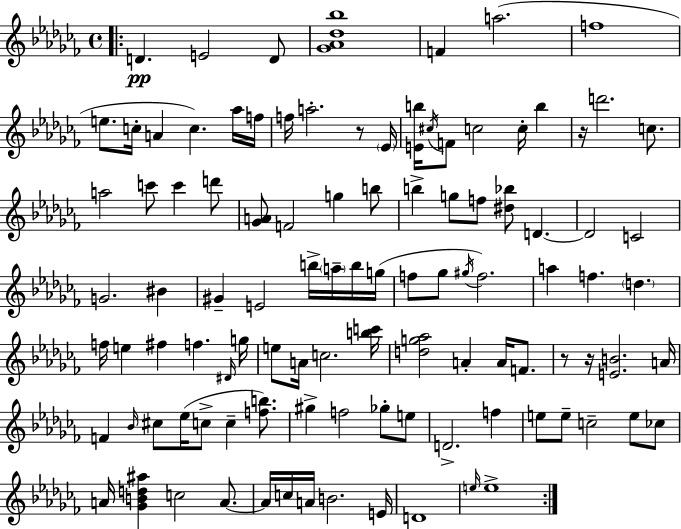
{
  \clef treble
  \time 4/4
  \defaultTimeSignature
  \key aes \minor
  \repeat volta 2 { \bar ".|:" d'4.\pp e'2 d'8 | <ges' aes' des'' bes''>1 | f'4 a''2.( | f''1 | \break e''8. c''16-. a'4 c''4.) aes''16 f''16 | f''16 a''2.-. r8 \parenthesize ees'16 | <e' b''>16 \acciaccatura { cis''16 } f'8 c''2 c''16-. b''4 | r16 d'''2. c''8. | \break a''2 c'''8 c'''4 d'''8 | <ges' a'>8 f'2 g''4 b''8 | b''4-> g''8 f''8 <dis'' bes''>8 d'4.~ | d'2 c'2 | \break g'2. bis'4 | gis'4-- e'2 b''16-> \parenthesize a''16-- b''16 g''16( | f''8 ges''8 \acciaccatura { gis''16 }) f''2. | a''4 f''4. \parenthesize d''4. | \break f''16 e''4 fis''4 f''4. \grace { dis'16 } g''16 | e''8 a'16 c''2. <b'' c'''>16 | <d'' g'' aes''>2 a'4-. a'16 f'8. | r8 r16 <e' b'>2. a'16 | \break f'4 \grace { bes'16 } cis''8 ees''16( c''8-> c''4-- <f'' b''>8.) | gis''4-> f''2 ges''8-. e''8 | d'2.-> f''4 | e''8 e''8-- c''2-- e''8 ces''8 | \break a'16 <ges' b' d'' ais''>4 c''2 a'8.~ | a'16 c''16 a'16 b'2. e'16 | d'1 | \grace { e''16 } e''1-> | \break }
}